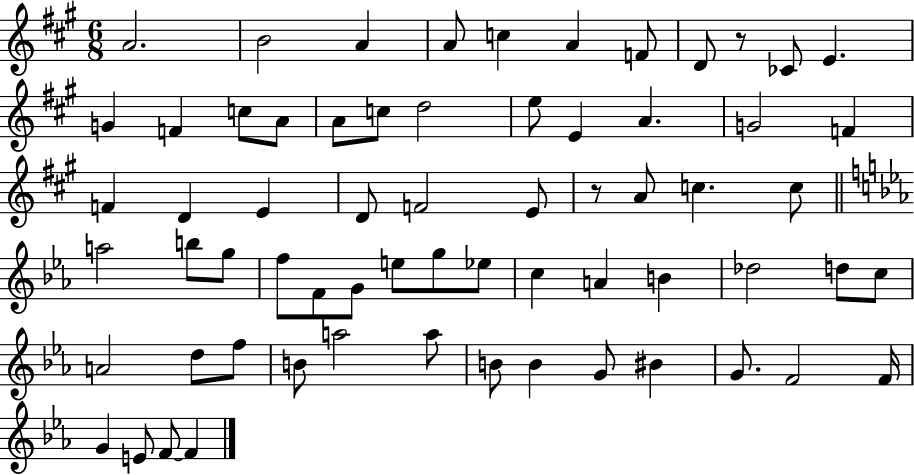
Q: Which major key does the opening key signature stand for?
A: A major